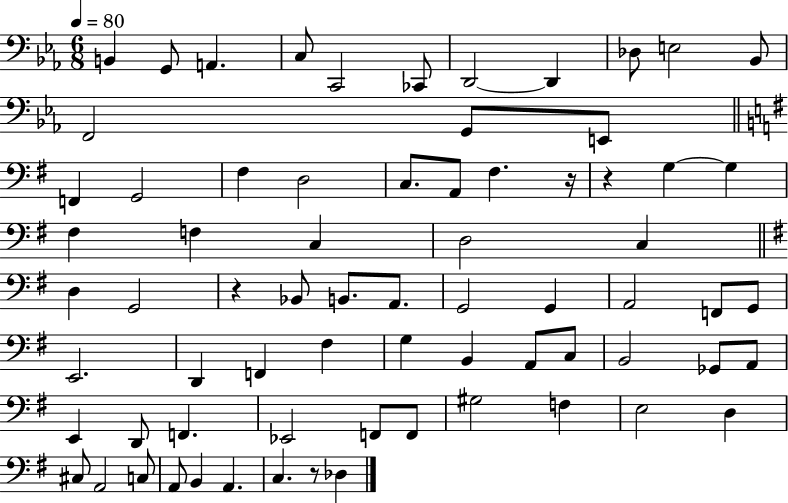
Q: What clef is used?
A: bass